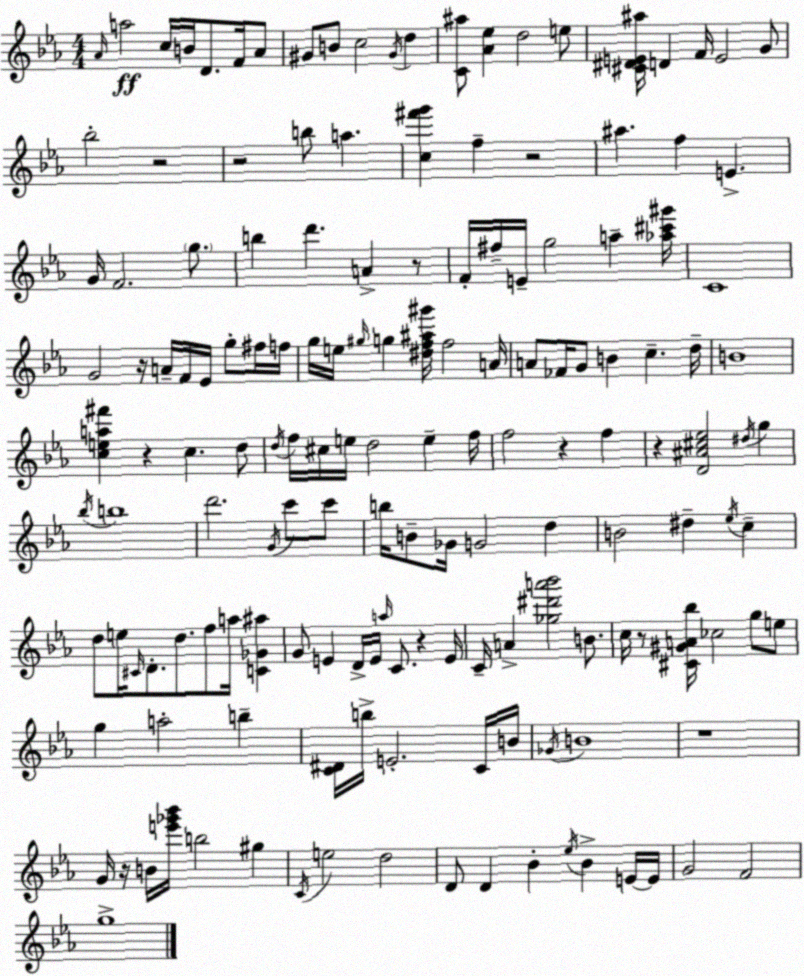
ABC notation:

X:1
T:
M:4/4
L:1/8
K:Eb
{A/2} !ff!=a4 c/2 =B/2 D3/2 F/2 _A | ^G =B c4 {/^G/2} d2 | [C^a] [_Ae]2 d4 =e | [^C^D=E^a]/2 =D2 F/2 =E4 G |
.b4 z4 | z4 =b =a3 | [c^f'g']2 !tenuto!=f2 z4 | ^a3 f2 !accent!=E3 |
G/2 F6 g3/2 | =b2 d'3 !accent!=A2 z | .F/2 !tenuto!^f/2 !tenuto!=E/2 g4 !tenuto!=a2 [_a^c'^g']/2 | C8 |
G4 z/2 !tenuto!=A/2 F/2 E/2 .g ^f/2 =f/2 | g/2 =e/2 {^g/2} =g2 [^df^a^g']/2 f4 =A/2 | =A _F/2 G =B2 !tenuto!c3 !tenuto!d/2 | =B8 |
[c=e=a^f']2 z2 c3 d | {/d/2} f/2 ^c/2 =e/2 d4 !tenuto!=e2 f/2 | f4 z2 f2 | z2 [D^A^ce]4 {/^d/2} g2 |
{/b/2} =b8 | d'6 {/G/2} c' c' | =b/2 !tenuto!=B _G/2 =G4 d2 | =B4 !tenuto!^d2 {/e/2} !tenuto!c2 |
d =e/2 {^C/2} .D3/2 d3/2 f =a/2 [=C_G^a]2 | G =E2 !accent!D/2 =E/2 {=a/2} C3/2 z2 =E/2 | !tenuto!C/2 !accent!=A2 [_g^d'=a'b']4 =B3/2 | c/2 z [^C^G=Ab]/2 _c4 =g =e |
g2 .=a4 !tenuto!=b2 | [C^D]/2 !accent!=b/2 .=E6 C/2 =B/2 | {/_G/2} =B8 | z8 |
G/2 z/2 =B/2 [=e'_g'_b']/2 =b4 ^g2 | {/C/2} =e4 d4 | D D2 .B2 {/e/2} !accent!B2 =E/2- =E/2 | G4 F4 |
!accent!g8 |]